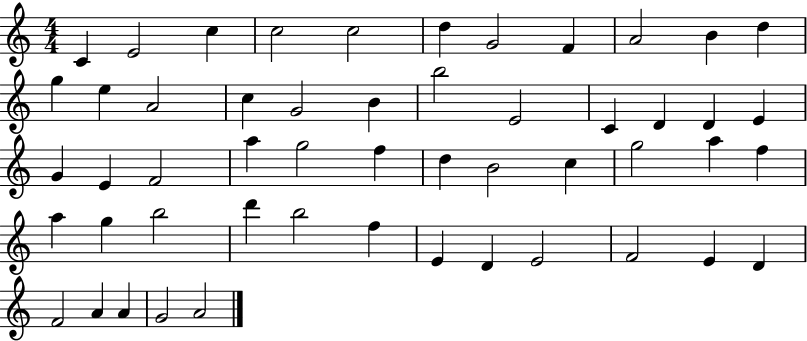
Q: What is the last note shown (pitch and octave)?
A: A4